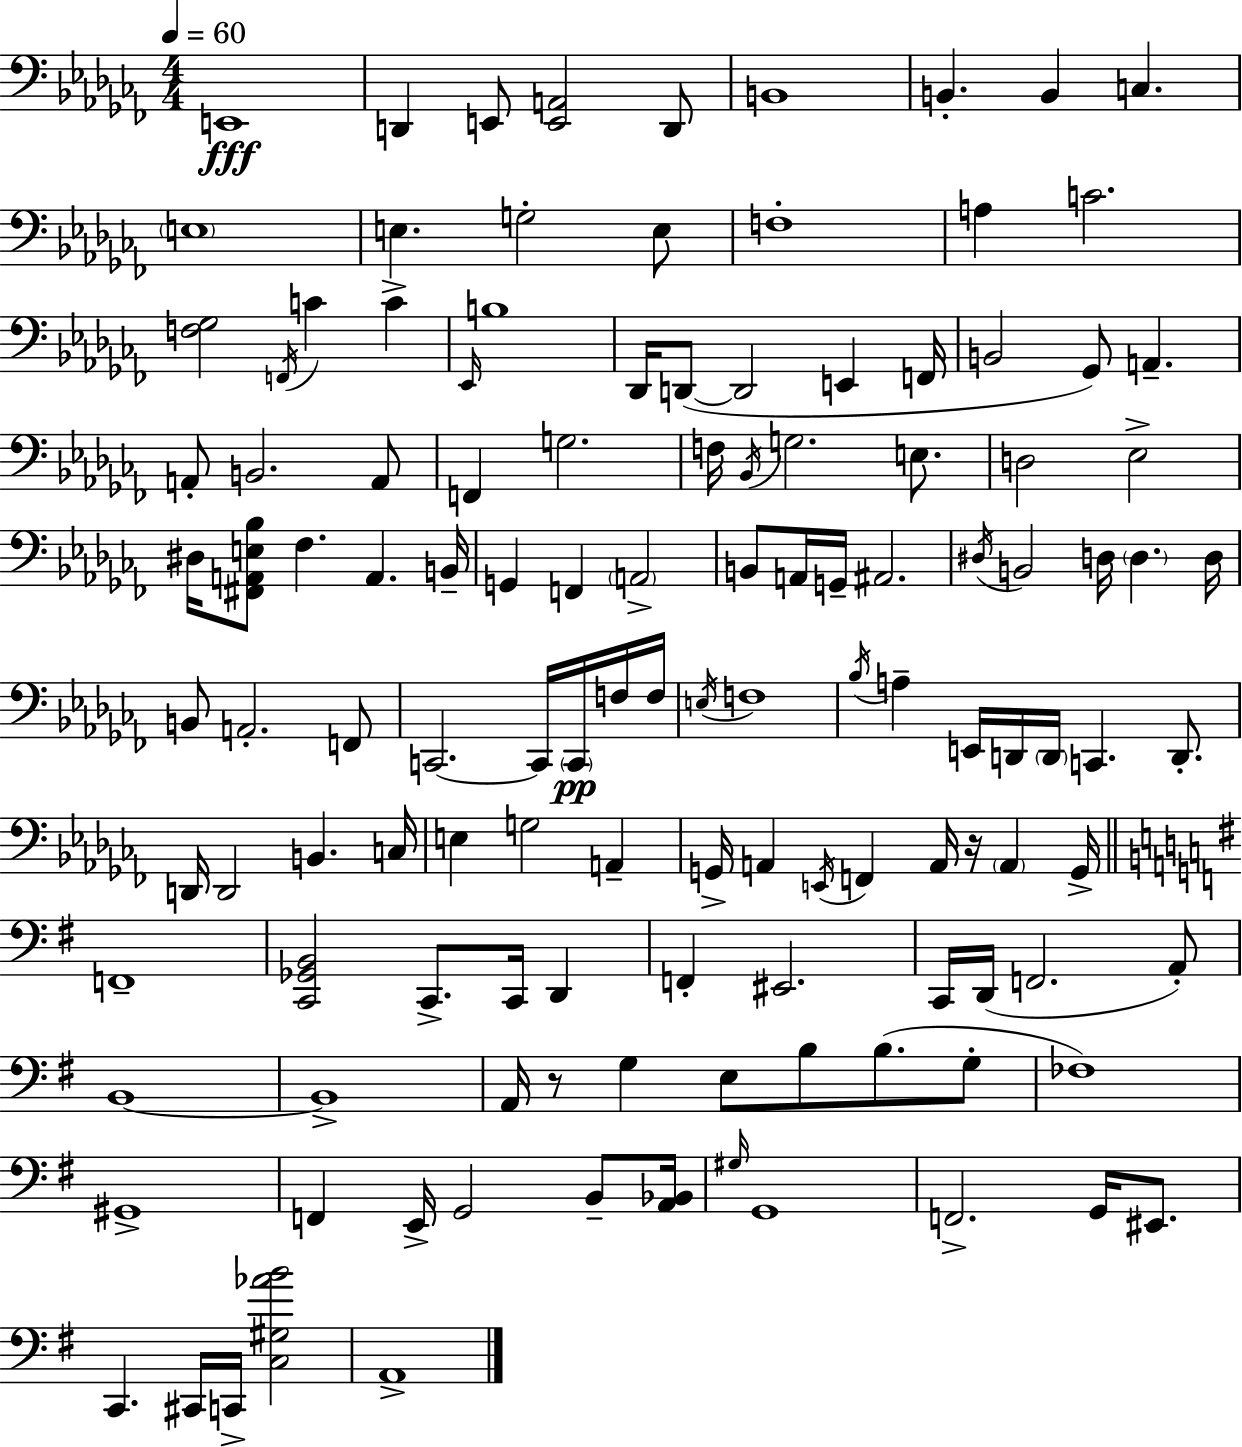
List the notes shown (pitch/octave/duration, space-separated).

E2/w D2/q E2/e [E2,A2]/h D2/e B2/w B2/q. B2/q C3/q. E3/w E3/q. G3/h E3/e F3/w A3/q C4/h. [F3,Gb3]/h {F2/s} C4/q C4/q {Eb2/s} B3/w Db2/s D2/e D2/h E2/q F2/s B2/h Gb2/e A2/q. A2/e B2/h. A2/e F2/q G3/h. F3/s {Bb2/s} G3/h. E3/e. D3/h Eb3/h D#3/s [F#2,A2,E3,Bb3]/e Fb3/q. A2/q. B2/s G2/q F2/q A2/h B2/e A2/s G2/s A#2/h. {D#3/s} B2/h D3/s D3/q. D3/s B2/e A2/h. F2/e C2/h. C2/s C2/s F3/s F3/s {E3/s} F3/w {Bb3/s} A3/q E2/s D2/s D2/s C2/q. D2/e. D2/s D2/h B2/q. C3/s E3/q G3/h A2/q G2/s A2/q {E2/s} F2/q A2/s R/s A2/q G2/s F2/w [C2,Gb2,B2]/h C2/e. C2/s D2/q F2/q E#2/h. C2/s D2/s F2/h. A2/e B2/w B2/w A2/s R/e G3/q E3/e B3/e B3/e. G3/e Fb3/w G#2/w F2/q E2/s G2/h B2/e [A2,Bb2]/s {G#3/s} G2/w F2/h. G2/s E#2/e. C2/q. C#2/s C2/s [C3,G#3,Ab4,B4]/h A2/w